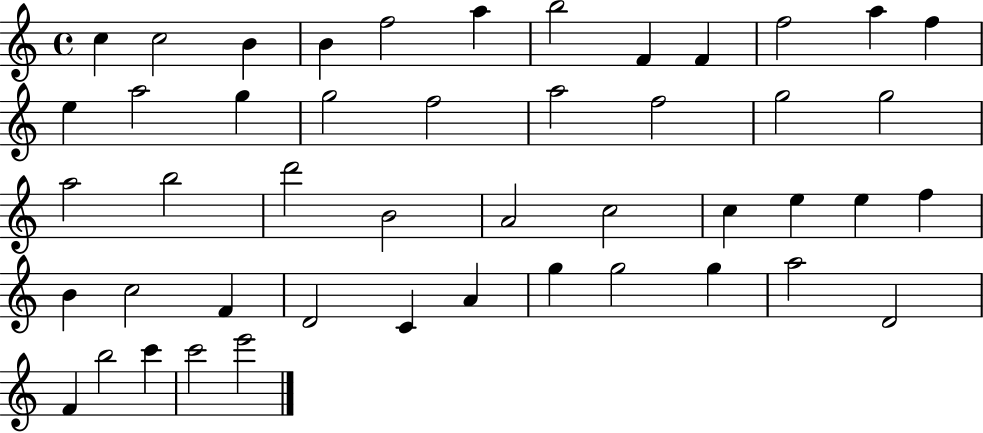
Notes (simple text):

C5/q C5/h B4/q B4/q F5/h A5/q B5/h F4/q F4/q F5/h A5/q F5/q E5/q A5/h G5/q G5/h F5/h A5/h F5/h G5/h G5/h A5/h B5/h D6/h B4/h A4/h C5/h C5/q E5/q E5/q F5/q B4/q C5/h F4/q D4/h C4/q A4/q G5/q G5/h G5/q A5/h D4/h F4/q B5/h C6/q C6/h E6/h